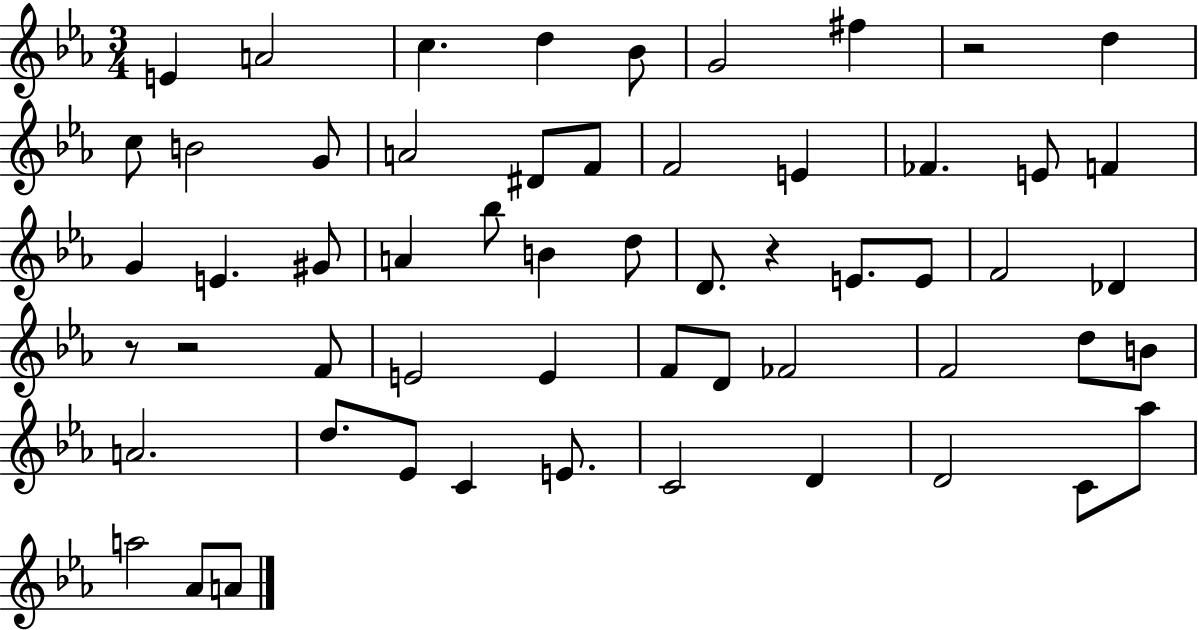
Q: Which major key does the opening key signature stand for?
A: Eb major